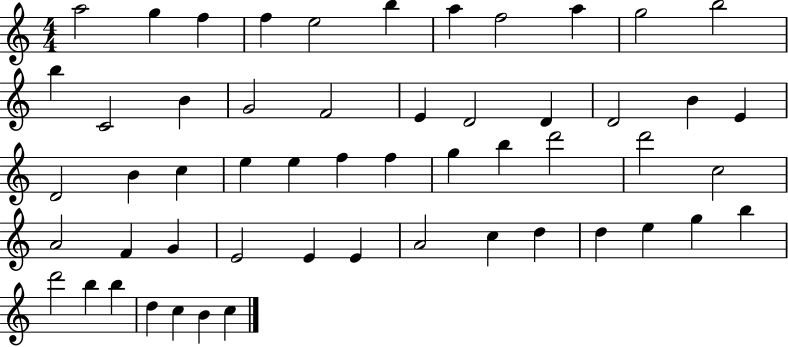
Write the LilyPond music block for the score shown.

{
  \clef treble
  \numericTimeSignature
  \time 4/4
  \key c \major
  a''2 g''4 f''4 | f''4 e''2 b''4 | a''4 f''2 a''4 | g''2 b''2 | \break b''4 c'2 b'4 | g'2 f'2 | e'4 d'2 d'4 | d'2 b'4 e'4 | \break d'2 b'4 c''4 | e''4 e''4 f''4 f''4 | g''4 b''4 d'''2 | d'''2 c''2 | \break a'2 f'4 g'4 | e'2 e'4 e'4 | a'2 c''4 d''4 | d''4 e''4 g''4 b''4 | \break d'''2 b''4 b''4 | d''4 c''4 b'4 c''4 | \bar "|."
}